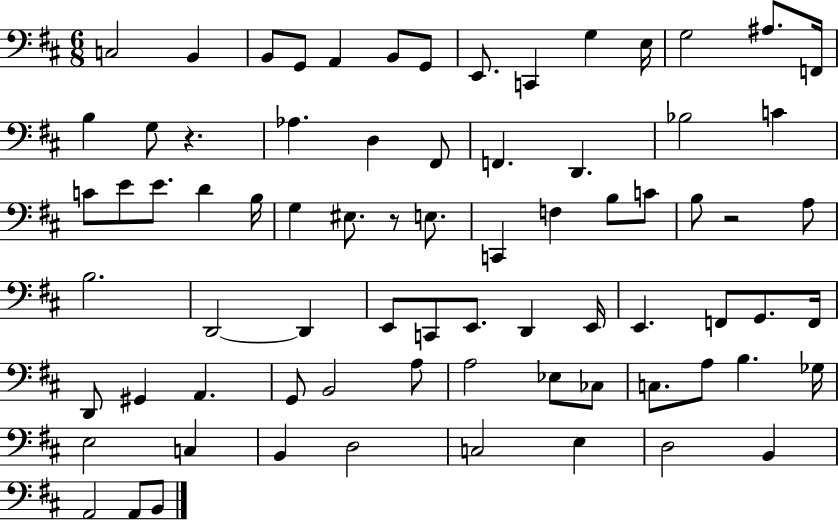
X:1
T:
M:6/8
L:1/8
K:D clef=bass
=C,4 B,,2 | B,, G,, A,,2 B,, G,, | E,,3/2 =C,,2 G,2 E,/2 | G,4 ^A,3/2 =F,,/2 |
B,2 G, z3 | _A,3 D,2 F,, | =F,,3 D,,3 | _B,4 =C2 |
=C E E3/2 D2 B,/2 | G,2 ^E,3/2 z =E,3/2 | =C,,2 =F,2 B, =C | B, z4 A, |
B,6 | D,,4- D,,2 | E,, =C,, E,,3/2 D,,2 E,,/2 | E,,3 =F,, G,,3/2 =F,,/2 |
D,, ^G,,2 A,,3 | G,, B,,4 A, | A,4 _E, _C, | =C,3/2 A, B,3 _G,/2 |
E,4 =C,2 | B,,2 D,4 | =C,4 E,2 | D,4 B,,2 |
A,,4 A,, B,, |]